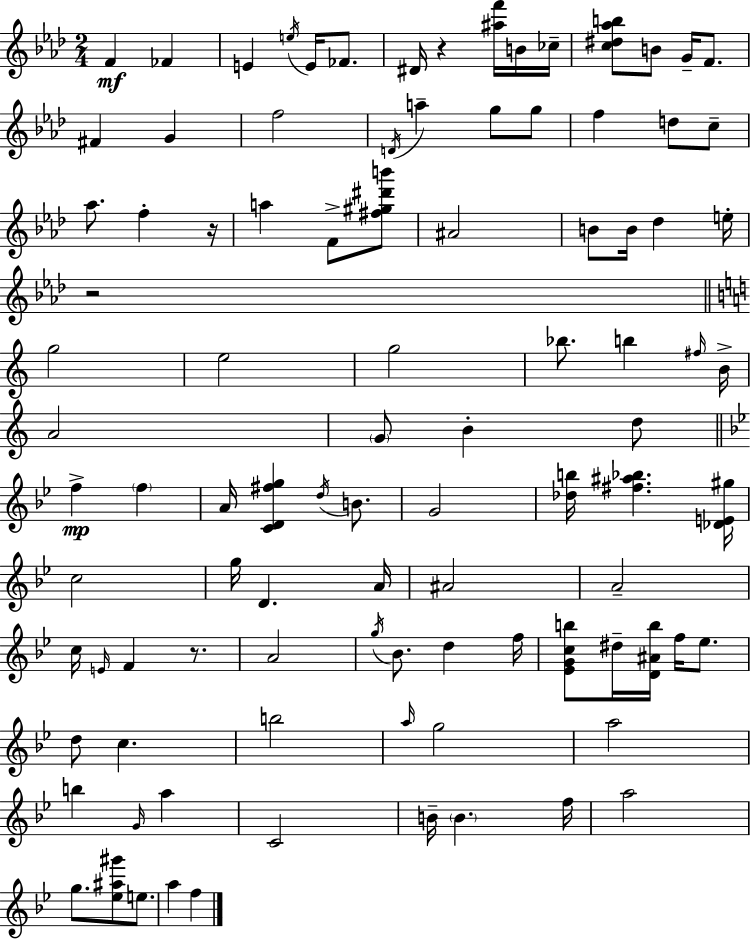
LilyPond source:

{
  \clef treble
  \numericTimeSignature
  \time 2/4
  \key f \minor
  f'4\mf fes'4 | e'4 \acciaccatura { e''16 } e'16 fes'8. | dis'16 r4 <ais'' f'''>16 b'16 ces''16-- | <c'' dis'' aes'' b''>8 b'8 g'16-- f'8. | \break fis'4 g'4 | f''2 | \acciaccatura { d'16 } a''4-- g''8 g''8 | f''4 d''8 c''8-- | \break aes''8. f''4-. r16 | a''4 f'8-> <fis'' gis'' dis''' b'''>8 | ais'2 | b'8 b'16 des''4 e''16-. | \break r2 | \bar "||" \break \key c \major g''2 | e''2 | g''2 | bes''8. b''4 \grace { fis''16 } b'16-> | \break a'2 | \parenthesize g'8 b'4-. d''8 | \bar "||" \break \key g \minor f''4->\mp \parenthesize f''4 | a'16 <c' d' fis'' g''>4 \acciaccatura { d''16 } b'8. | g'2 | <des'' b''>16 <fis'' ais'' bes''>4. <des' e' gis''>16 | \break c''2 | g''16 d'4. a'16 | ais'2 | a'2-- | \break c''16 \grace { e'16 } f'4 r8. | a'2 | \acciaccatura { g''16 } bes'8. d''4 f''16 | <ees' g' c'' b''>8 dis''16-- <d' ais' b''>16 f''16 ees''8. | \break d''8 c''4. | b''2 | \grace { a''16 } g''2 | a''2 | \break b''4 \grace { g'16 } a''4 | c'2 | b'16-- \parenthesize b'4. f''16 | a''2 | \break g''8. <ees'' ais'' gis'''>8 e''8. | a''4 f''4 | \bar "|."
}